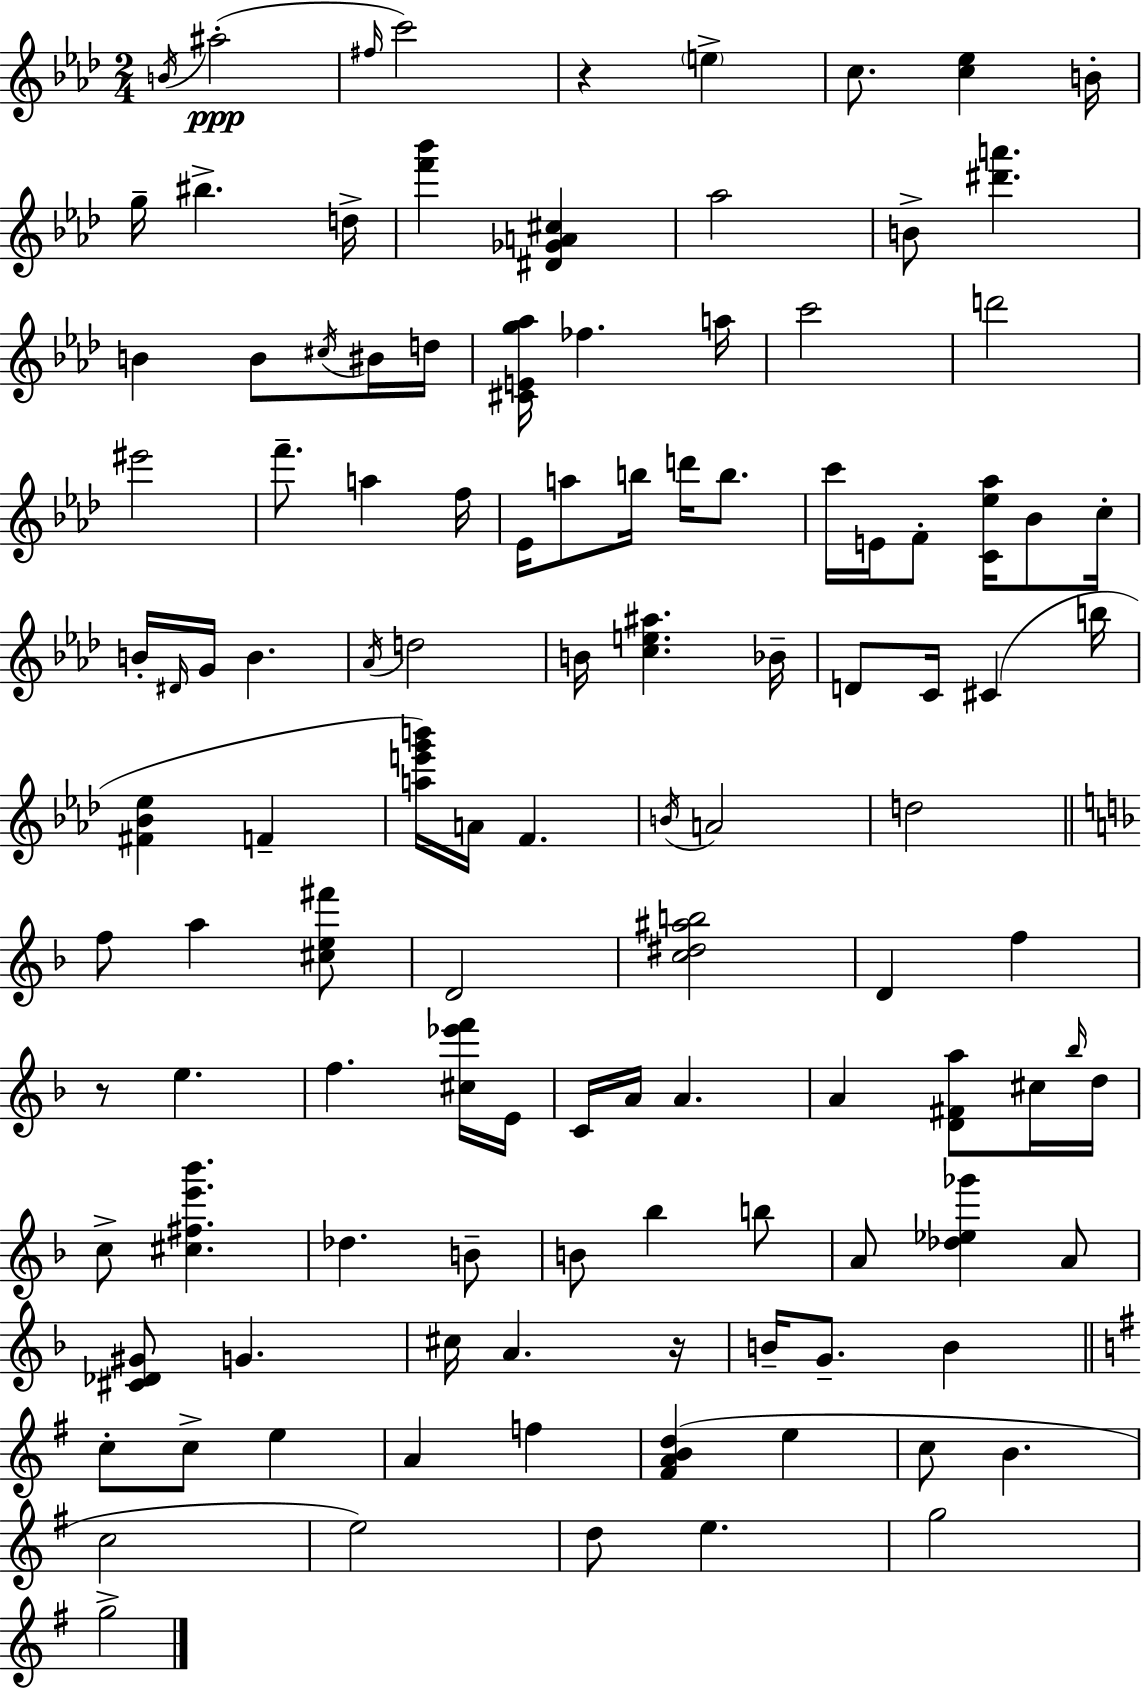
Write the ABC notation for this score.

X:1
T:
M:2/4
L:1/8
K:Ab
{/=B/2} (!ppp!.^a4 | {^f/2} c'4) | z2 !accent!=e2 | c3/2 [ce]2 .=B/2 |
!tenuto!g/2 !accent!^b3 !accent!=d/2 | [f'b']2 [^D_G=A^c]2 | a4 | !accent!=B [^d'=a']3 |
=B2 =B {/^c/2} ^B/2 =d/2 | [^C=Ega]/2 _f3 =a/2 | c'4 | =d'4 |
^e'4 | !tenuto!f'3/2 =a2 f/2 | E/2 =a =b/2 =d'/2 =b3/2 | c'/2 =E/2 .F [C_ea]/2 B .c/2 |
.=B/2 {^D/2} G/2 =B3 | {/A/2} =d4 | =B/2 [c=e^a]3 !tenuto!_B/2 | =D C/2 (^C2 =b/2 |
[^FBe]2 !tenuto!=F2 | [=a=e'g'=b']/2) =A/2 F3 | {/=B/2} =A4 | =d4 ||
K:F
f a2 [^ce^f'] | D4 | [c^d^a=b]4 | D2 f2 |
z e3 | f3 [^c_e'f']/2 =E/2 | C/2 A/2 A3 | A2 [D^Fa] ^c/2 {b/2} d/2 |
!accent!c [^c^fe'b']3 | _d3 !tenuto!=B | =B _b2 =b | A [_d_e_g']2 A |
[^C_D^G] =G3 | ^c/2 A3 z/2 | !tenuto!=B/2 !tenuto!G3/2 =B2 ||
K:G
.c !accent!c e2 | A2 =f2 | ([FABd]2 e2 | c B3 |
c4 | e4) | d e3 | g4 |
!accent!g4 |]